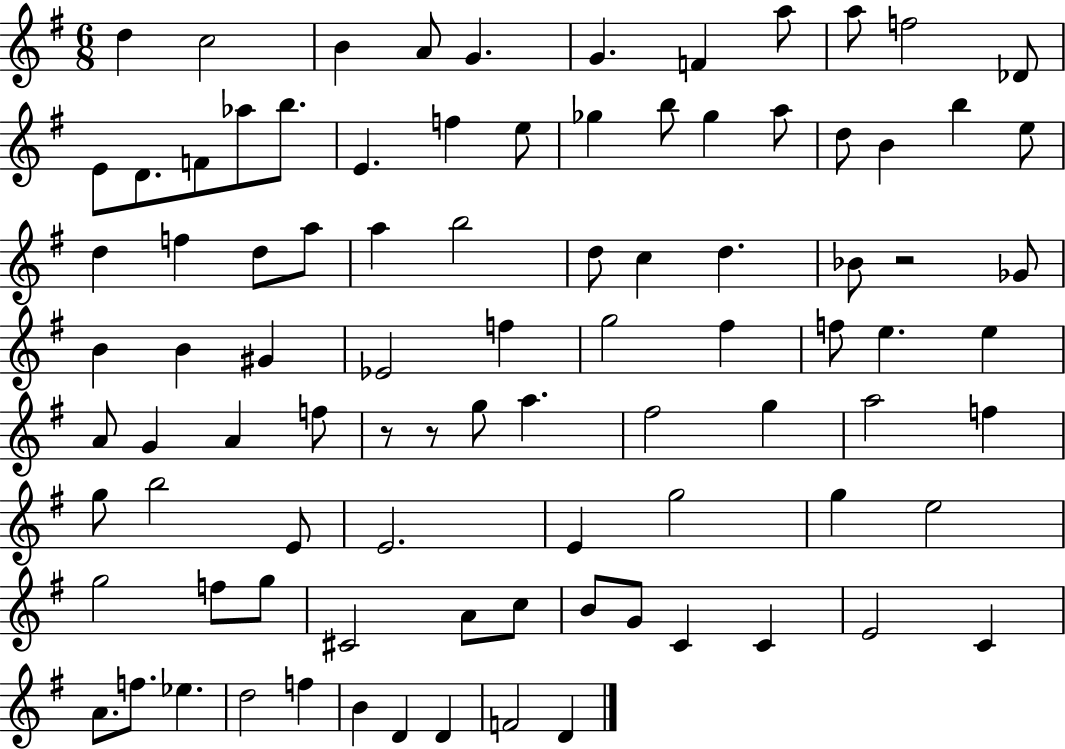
X:1
T:
M:6/8
L:1/8
K:G
d2 c4 | B2 A G3 | G3 =F2 a | a =f4 _D |
E D3/2 =F _a b3/2 | E3 =f2 e | _g2 b _g2 a | d B2 b2 e |
d2 =f2 d a | a2 b4 | d c2 d3 | _B z4 _G |
B2 B2 ^G2 | _E4 =f2 | g4 f2 | =f e3 e2 |
A G2 A2 =f | z z g a3 | f4 g2 | a4 =f2 |
g b4 E | E6 | E2 g4 | g2 e4 |
g4 =f g | ^C4 A =c | B G C2 C2 | E4 C2 |
A3/2 =f3/2 _e3 | d4 =f2 | B2 D2 D2 | =F4 D2 |]